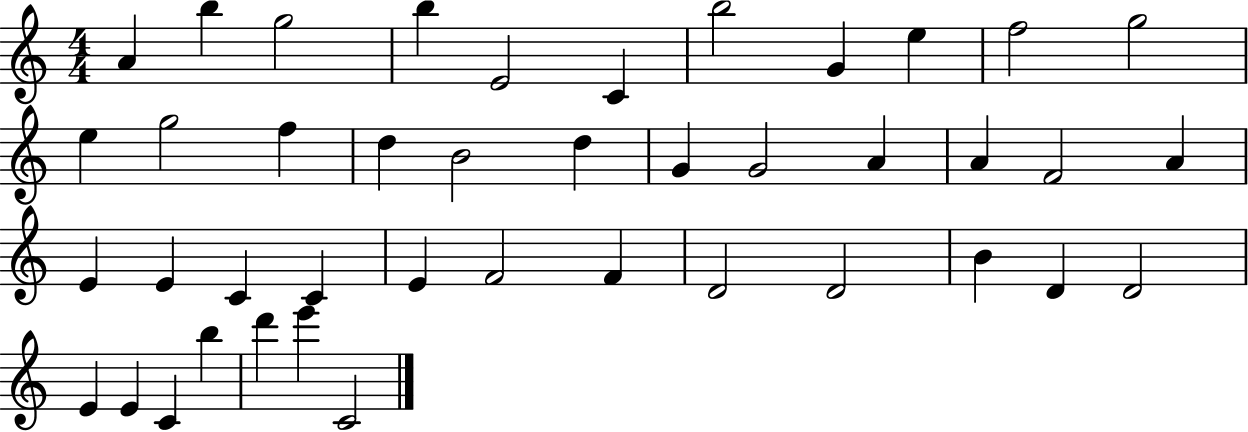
X:1
T:
M:4/4
L:1/8
K:C
A2 b2 g4 | b2 E4 C2 | b4 G2 e2 | f4 g4 |
e2 g4 f2 | d2 B4 d2 | G2 G4 A2 | A2 F4 A2 |
E2 E2 C2 C2 | E2 F4 F2 | D4 D4 | B2 D2 D4 |
E2 E2 C2 b2 | d'2 e'2 C4 |]